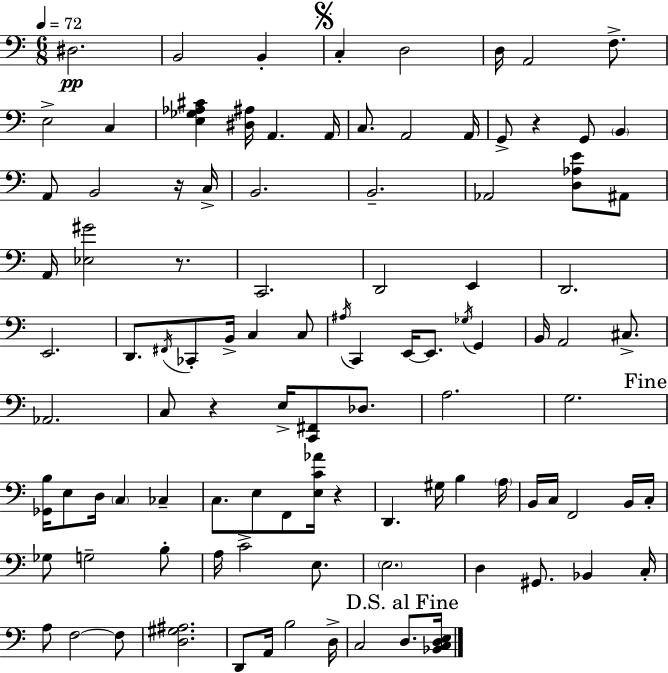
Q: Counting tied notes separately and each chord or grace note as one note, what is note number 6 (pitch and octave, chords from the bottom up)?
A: D3